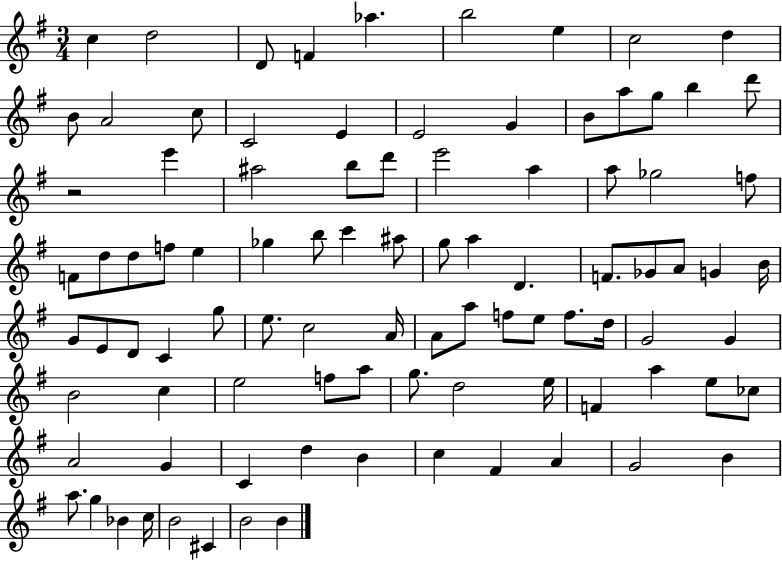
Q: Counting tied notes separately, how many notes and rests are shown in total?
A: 94